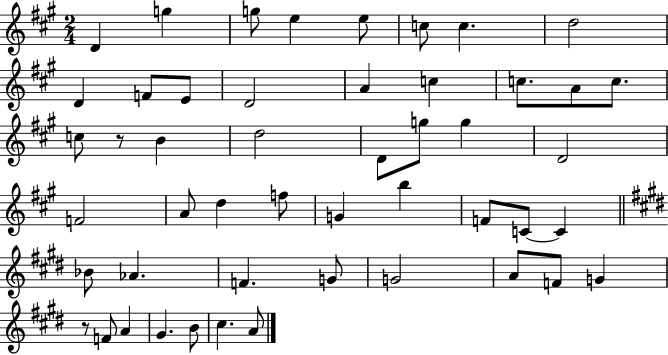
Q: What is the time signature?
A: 2/4